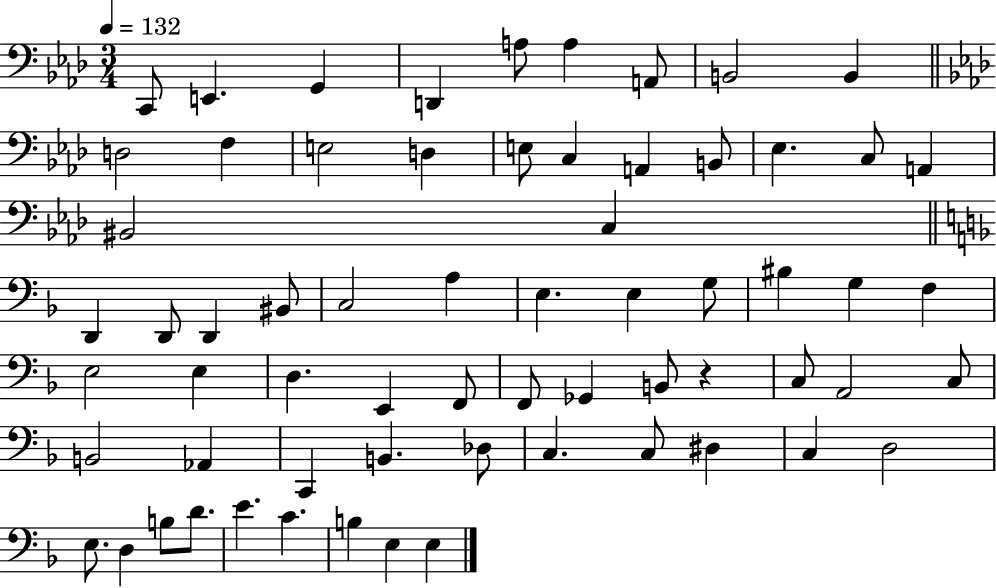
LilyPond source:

{
  \clef bass
  \numericTimeSignature
  \time 3/4
  \key aes \major
  \tempo 4 = 132
  c,8 e,4. g,4 | d,4 a8 a4 a,8 | b,2 b,4 | \bar "||" \break \key aes \major d2 f4 | e2 d4 | e8 c4 a,4 b,8 | ees4. c8 a,4 | \break bis,2 c4 | \bar "||" \break \key d \minor d,4 d,8 d,4 bis,8 | c2 a4 | e4. e4 g8 | bis4 g4 f4 | \break e2 e4 | d4. e,4 f,8 | f,8 ges,4 b,8 r4 | c8 a,2 c8 | \break b,2 aes,4 | c,4 b,4. des8 | c4. c8 dis4 | c4 d2 | \break e8. d4 b8 d'8. | e'4. c'4. | b4 e4 e4 | \bar "|."
}